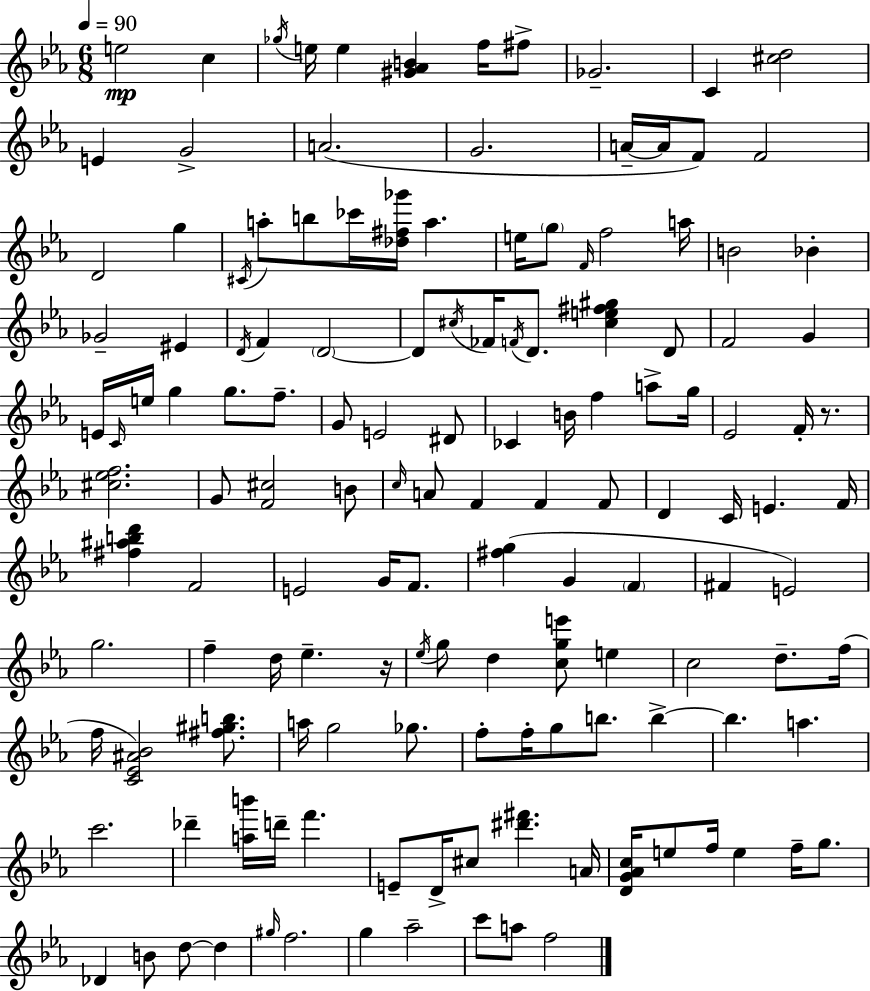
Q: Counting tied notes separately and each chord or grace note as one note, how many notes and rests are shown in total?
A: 141